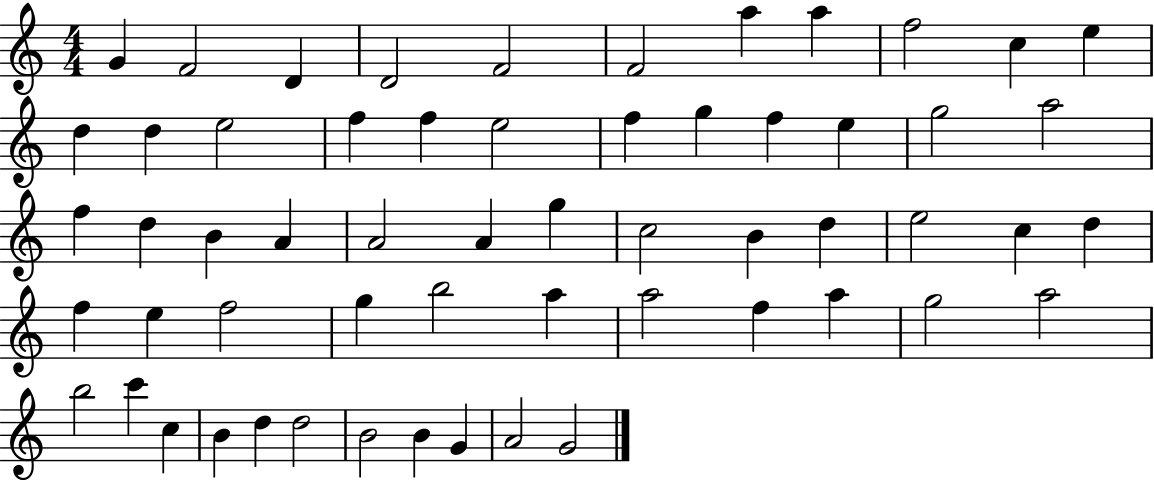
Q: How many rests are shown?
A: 0